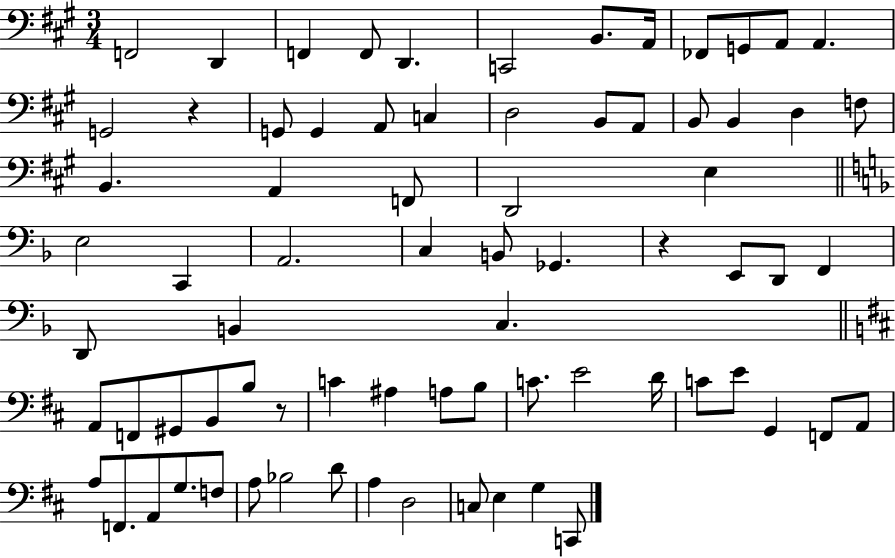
{
  \clef bass
  \numericTimeSignature
  \time 3/4
  \key a \major
  f,2 d,4 | f,4 f,8 d,4. | c,2 b,8. a,16 | fes,8 g,8 a,8 a,4. | \break g,2 r4 | g,8 g,4 a,8 c4 | d2 b,8 a,8 | b,8 b,4 d4 f8 | \break b,4. a,4 f,8 | d,2 e4 | \bar "||" \break \key f \major e2 c,4 | a,2. | c4 b,8 ges,4. | r4 e,8 d,8 f,4 | \break d,8 b,4 c4. | \bar "||" \break \key d \major a,8 f,8 gis,8 b,8 b8 r8 | c'4 ais4 a8 b8 | c'8. e'2 d'16 | c'8 e'8 g,4 f,8 a,8 | \break a8 f,8. a,8 g8. f8 | a8 bes2 d'8 | a4 d2 | c8 e4 g4 c,8 | \break \bar "|."
}